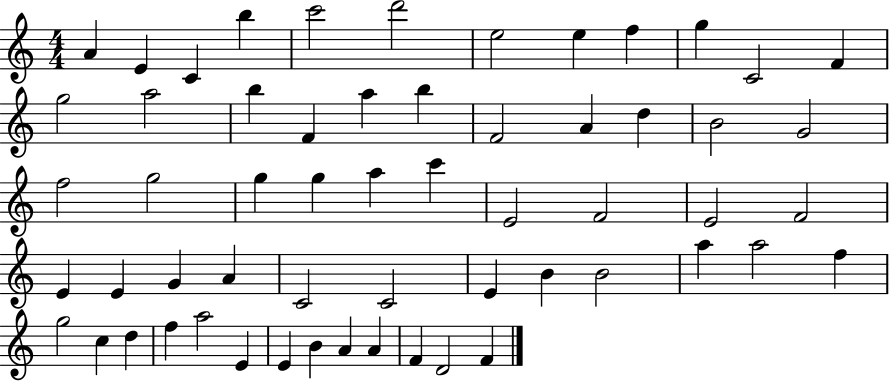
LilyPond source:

{
  \clef treble
  \numericTimeSignature
  \time 4/4
  \key c \major
  a'4 e'4 c'4 b''4 | c'''2 d'''2 | e''2 e''4 f''4 | g''4 c'2 f'4 | \break g''2 a''2 | b''4 f'4 a''4 b''4 | f'2 a'4 d''4 | b'2 g'2 | \break f''2 g''2 | g''4 g''4 a''4 c'''4 | e'2 f'2 | e'2 f'2 | \break e'4 e'4 g'4 a'4 | c'2 c'2 | e'4 b'4 b'2 | a''4 a''2 f''4 | \break g''2 c''4 d''4 | f''4 a''2 e'4 | e'4 b'4 a'4 a'4 | f'4 d'2 f'4 | \break \bar "|."
}